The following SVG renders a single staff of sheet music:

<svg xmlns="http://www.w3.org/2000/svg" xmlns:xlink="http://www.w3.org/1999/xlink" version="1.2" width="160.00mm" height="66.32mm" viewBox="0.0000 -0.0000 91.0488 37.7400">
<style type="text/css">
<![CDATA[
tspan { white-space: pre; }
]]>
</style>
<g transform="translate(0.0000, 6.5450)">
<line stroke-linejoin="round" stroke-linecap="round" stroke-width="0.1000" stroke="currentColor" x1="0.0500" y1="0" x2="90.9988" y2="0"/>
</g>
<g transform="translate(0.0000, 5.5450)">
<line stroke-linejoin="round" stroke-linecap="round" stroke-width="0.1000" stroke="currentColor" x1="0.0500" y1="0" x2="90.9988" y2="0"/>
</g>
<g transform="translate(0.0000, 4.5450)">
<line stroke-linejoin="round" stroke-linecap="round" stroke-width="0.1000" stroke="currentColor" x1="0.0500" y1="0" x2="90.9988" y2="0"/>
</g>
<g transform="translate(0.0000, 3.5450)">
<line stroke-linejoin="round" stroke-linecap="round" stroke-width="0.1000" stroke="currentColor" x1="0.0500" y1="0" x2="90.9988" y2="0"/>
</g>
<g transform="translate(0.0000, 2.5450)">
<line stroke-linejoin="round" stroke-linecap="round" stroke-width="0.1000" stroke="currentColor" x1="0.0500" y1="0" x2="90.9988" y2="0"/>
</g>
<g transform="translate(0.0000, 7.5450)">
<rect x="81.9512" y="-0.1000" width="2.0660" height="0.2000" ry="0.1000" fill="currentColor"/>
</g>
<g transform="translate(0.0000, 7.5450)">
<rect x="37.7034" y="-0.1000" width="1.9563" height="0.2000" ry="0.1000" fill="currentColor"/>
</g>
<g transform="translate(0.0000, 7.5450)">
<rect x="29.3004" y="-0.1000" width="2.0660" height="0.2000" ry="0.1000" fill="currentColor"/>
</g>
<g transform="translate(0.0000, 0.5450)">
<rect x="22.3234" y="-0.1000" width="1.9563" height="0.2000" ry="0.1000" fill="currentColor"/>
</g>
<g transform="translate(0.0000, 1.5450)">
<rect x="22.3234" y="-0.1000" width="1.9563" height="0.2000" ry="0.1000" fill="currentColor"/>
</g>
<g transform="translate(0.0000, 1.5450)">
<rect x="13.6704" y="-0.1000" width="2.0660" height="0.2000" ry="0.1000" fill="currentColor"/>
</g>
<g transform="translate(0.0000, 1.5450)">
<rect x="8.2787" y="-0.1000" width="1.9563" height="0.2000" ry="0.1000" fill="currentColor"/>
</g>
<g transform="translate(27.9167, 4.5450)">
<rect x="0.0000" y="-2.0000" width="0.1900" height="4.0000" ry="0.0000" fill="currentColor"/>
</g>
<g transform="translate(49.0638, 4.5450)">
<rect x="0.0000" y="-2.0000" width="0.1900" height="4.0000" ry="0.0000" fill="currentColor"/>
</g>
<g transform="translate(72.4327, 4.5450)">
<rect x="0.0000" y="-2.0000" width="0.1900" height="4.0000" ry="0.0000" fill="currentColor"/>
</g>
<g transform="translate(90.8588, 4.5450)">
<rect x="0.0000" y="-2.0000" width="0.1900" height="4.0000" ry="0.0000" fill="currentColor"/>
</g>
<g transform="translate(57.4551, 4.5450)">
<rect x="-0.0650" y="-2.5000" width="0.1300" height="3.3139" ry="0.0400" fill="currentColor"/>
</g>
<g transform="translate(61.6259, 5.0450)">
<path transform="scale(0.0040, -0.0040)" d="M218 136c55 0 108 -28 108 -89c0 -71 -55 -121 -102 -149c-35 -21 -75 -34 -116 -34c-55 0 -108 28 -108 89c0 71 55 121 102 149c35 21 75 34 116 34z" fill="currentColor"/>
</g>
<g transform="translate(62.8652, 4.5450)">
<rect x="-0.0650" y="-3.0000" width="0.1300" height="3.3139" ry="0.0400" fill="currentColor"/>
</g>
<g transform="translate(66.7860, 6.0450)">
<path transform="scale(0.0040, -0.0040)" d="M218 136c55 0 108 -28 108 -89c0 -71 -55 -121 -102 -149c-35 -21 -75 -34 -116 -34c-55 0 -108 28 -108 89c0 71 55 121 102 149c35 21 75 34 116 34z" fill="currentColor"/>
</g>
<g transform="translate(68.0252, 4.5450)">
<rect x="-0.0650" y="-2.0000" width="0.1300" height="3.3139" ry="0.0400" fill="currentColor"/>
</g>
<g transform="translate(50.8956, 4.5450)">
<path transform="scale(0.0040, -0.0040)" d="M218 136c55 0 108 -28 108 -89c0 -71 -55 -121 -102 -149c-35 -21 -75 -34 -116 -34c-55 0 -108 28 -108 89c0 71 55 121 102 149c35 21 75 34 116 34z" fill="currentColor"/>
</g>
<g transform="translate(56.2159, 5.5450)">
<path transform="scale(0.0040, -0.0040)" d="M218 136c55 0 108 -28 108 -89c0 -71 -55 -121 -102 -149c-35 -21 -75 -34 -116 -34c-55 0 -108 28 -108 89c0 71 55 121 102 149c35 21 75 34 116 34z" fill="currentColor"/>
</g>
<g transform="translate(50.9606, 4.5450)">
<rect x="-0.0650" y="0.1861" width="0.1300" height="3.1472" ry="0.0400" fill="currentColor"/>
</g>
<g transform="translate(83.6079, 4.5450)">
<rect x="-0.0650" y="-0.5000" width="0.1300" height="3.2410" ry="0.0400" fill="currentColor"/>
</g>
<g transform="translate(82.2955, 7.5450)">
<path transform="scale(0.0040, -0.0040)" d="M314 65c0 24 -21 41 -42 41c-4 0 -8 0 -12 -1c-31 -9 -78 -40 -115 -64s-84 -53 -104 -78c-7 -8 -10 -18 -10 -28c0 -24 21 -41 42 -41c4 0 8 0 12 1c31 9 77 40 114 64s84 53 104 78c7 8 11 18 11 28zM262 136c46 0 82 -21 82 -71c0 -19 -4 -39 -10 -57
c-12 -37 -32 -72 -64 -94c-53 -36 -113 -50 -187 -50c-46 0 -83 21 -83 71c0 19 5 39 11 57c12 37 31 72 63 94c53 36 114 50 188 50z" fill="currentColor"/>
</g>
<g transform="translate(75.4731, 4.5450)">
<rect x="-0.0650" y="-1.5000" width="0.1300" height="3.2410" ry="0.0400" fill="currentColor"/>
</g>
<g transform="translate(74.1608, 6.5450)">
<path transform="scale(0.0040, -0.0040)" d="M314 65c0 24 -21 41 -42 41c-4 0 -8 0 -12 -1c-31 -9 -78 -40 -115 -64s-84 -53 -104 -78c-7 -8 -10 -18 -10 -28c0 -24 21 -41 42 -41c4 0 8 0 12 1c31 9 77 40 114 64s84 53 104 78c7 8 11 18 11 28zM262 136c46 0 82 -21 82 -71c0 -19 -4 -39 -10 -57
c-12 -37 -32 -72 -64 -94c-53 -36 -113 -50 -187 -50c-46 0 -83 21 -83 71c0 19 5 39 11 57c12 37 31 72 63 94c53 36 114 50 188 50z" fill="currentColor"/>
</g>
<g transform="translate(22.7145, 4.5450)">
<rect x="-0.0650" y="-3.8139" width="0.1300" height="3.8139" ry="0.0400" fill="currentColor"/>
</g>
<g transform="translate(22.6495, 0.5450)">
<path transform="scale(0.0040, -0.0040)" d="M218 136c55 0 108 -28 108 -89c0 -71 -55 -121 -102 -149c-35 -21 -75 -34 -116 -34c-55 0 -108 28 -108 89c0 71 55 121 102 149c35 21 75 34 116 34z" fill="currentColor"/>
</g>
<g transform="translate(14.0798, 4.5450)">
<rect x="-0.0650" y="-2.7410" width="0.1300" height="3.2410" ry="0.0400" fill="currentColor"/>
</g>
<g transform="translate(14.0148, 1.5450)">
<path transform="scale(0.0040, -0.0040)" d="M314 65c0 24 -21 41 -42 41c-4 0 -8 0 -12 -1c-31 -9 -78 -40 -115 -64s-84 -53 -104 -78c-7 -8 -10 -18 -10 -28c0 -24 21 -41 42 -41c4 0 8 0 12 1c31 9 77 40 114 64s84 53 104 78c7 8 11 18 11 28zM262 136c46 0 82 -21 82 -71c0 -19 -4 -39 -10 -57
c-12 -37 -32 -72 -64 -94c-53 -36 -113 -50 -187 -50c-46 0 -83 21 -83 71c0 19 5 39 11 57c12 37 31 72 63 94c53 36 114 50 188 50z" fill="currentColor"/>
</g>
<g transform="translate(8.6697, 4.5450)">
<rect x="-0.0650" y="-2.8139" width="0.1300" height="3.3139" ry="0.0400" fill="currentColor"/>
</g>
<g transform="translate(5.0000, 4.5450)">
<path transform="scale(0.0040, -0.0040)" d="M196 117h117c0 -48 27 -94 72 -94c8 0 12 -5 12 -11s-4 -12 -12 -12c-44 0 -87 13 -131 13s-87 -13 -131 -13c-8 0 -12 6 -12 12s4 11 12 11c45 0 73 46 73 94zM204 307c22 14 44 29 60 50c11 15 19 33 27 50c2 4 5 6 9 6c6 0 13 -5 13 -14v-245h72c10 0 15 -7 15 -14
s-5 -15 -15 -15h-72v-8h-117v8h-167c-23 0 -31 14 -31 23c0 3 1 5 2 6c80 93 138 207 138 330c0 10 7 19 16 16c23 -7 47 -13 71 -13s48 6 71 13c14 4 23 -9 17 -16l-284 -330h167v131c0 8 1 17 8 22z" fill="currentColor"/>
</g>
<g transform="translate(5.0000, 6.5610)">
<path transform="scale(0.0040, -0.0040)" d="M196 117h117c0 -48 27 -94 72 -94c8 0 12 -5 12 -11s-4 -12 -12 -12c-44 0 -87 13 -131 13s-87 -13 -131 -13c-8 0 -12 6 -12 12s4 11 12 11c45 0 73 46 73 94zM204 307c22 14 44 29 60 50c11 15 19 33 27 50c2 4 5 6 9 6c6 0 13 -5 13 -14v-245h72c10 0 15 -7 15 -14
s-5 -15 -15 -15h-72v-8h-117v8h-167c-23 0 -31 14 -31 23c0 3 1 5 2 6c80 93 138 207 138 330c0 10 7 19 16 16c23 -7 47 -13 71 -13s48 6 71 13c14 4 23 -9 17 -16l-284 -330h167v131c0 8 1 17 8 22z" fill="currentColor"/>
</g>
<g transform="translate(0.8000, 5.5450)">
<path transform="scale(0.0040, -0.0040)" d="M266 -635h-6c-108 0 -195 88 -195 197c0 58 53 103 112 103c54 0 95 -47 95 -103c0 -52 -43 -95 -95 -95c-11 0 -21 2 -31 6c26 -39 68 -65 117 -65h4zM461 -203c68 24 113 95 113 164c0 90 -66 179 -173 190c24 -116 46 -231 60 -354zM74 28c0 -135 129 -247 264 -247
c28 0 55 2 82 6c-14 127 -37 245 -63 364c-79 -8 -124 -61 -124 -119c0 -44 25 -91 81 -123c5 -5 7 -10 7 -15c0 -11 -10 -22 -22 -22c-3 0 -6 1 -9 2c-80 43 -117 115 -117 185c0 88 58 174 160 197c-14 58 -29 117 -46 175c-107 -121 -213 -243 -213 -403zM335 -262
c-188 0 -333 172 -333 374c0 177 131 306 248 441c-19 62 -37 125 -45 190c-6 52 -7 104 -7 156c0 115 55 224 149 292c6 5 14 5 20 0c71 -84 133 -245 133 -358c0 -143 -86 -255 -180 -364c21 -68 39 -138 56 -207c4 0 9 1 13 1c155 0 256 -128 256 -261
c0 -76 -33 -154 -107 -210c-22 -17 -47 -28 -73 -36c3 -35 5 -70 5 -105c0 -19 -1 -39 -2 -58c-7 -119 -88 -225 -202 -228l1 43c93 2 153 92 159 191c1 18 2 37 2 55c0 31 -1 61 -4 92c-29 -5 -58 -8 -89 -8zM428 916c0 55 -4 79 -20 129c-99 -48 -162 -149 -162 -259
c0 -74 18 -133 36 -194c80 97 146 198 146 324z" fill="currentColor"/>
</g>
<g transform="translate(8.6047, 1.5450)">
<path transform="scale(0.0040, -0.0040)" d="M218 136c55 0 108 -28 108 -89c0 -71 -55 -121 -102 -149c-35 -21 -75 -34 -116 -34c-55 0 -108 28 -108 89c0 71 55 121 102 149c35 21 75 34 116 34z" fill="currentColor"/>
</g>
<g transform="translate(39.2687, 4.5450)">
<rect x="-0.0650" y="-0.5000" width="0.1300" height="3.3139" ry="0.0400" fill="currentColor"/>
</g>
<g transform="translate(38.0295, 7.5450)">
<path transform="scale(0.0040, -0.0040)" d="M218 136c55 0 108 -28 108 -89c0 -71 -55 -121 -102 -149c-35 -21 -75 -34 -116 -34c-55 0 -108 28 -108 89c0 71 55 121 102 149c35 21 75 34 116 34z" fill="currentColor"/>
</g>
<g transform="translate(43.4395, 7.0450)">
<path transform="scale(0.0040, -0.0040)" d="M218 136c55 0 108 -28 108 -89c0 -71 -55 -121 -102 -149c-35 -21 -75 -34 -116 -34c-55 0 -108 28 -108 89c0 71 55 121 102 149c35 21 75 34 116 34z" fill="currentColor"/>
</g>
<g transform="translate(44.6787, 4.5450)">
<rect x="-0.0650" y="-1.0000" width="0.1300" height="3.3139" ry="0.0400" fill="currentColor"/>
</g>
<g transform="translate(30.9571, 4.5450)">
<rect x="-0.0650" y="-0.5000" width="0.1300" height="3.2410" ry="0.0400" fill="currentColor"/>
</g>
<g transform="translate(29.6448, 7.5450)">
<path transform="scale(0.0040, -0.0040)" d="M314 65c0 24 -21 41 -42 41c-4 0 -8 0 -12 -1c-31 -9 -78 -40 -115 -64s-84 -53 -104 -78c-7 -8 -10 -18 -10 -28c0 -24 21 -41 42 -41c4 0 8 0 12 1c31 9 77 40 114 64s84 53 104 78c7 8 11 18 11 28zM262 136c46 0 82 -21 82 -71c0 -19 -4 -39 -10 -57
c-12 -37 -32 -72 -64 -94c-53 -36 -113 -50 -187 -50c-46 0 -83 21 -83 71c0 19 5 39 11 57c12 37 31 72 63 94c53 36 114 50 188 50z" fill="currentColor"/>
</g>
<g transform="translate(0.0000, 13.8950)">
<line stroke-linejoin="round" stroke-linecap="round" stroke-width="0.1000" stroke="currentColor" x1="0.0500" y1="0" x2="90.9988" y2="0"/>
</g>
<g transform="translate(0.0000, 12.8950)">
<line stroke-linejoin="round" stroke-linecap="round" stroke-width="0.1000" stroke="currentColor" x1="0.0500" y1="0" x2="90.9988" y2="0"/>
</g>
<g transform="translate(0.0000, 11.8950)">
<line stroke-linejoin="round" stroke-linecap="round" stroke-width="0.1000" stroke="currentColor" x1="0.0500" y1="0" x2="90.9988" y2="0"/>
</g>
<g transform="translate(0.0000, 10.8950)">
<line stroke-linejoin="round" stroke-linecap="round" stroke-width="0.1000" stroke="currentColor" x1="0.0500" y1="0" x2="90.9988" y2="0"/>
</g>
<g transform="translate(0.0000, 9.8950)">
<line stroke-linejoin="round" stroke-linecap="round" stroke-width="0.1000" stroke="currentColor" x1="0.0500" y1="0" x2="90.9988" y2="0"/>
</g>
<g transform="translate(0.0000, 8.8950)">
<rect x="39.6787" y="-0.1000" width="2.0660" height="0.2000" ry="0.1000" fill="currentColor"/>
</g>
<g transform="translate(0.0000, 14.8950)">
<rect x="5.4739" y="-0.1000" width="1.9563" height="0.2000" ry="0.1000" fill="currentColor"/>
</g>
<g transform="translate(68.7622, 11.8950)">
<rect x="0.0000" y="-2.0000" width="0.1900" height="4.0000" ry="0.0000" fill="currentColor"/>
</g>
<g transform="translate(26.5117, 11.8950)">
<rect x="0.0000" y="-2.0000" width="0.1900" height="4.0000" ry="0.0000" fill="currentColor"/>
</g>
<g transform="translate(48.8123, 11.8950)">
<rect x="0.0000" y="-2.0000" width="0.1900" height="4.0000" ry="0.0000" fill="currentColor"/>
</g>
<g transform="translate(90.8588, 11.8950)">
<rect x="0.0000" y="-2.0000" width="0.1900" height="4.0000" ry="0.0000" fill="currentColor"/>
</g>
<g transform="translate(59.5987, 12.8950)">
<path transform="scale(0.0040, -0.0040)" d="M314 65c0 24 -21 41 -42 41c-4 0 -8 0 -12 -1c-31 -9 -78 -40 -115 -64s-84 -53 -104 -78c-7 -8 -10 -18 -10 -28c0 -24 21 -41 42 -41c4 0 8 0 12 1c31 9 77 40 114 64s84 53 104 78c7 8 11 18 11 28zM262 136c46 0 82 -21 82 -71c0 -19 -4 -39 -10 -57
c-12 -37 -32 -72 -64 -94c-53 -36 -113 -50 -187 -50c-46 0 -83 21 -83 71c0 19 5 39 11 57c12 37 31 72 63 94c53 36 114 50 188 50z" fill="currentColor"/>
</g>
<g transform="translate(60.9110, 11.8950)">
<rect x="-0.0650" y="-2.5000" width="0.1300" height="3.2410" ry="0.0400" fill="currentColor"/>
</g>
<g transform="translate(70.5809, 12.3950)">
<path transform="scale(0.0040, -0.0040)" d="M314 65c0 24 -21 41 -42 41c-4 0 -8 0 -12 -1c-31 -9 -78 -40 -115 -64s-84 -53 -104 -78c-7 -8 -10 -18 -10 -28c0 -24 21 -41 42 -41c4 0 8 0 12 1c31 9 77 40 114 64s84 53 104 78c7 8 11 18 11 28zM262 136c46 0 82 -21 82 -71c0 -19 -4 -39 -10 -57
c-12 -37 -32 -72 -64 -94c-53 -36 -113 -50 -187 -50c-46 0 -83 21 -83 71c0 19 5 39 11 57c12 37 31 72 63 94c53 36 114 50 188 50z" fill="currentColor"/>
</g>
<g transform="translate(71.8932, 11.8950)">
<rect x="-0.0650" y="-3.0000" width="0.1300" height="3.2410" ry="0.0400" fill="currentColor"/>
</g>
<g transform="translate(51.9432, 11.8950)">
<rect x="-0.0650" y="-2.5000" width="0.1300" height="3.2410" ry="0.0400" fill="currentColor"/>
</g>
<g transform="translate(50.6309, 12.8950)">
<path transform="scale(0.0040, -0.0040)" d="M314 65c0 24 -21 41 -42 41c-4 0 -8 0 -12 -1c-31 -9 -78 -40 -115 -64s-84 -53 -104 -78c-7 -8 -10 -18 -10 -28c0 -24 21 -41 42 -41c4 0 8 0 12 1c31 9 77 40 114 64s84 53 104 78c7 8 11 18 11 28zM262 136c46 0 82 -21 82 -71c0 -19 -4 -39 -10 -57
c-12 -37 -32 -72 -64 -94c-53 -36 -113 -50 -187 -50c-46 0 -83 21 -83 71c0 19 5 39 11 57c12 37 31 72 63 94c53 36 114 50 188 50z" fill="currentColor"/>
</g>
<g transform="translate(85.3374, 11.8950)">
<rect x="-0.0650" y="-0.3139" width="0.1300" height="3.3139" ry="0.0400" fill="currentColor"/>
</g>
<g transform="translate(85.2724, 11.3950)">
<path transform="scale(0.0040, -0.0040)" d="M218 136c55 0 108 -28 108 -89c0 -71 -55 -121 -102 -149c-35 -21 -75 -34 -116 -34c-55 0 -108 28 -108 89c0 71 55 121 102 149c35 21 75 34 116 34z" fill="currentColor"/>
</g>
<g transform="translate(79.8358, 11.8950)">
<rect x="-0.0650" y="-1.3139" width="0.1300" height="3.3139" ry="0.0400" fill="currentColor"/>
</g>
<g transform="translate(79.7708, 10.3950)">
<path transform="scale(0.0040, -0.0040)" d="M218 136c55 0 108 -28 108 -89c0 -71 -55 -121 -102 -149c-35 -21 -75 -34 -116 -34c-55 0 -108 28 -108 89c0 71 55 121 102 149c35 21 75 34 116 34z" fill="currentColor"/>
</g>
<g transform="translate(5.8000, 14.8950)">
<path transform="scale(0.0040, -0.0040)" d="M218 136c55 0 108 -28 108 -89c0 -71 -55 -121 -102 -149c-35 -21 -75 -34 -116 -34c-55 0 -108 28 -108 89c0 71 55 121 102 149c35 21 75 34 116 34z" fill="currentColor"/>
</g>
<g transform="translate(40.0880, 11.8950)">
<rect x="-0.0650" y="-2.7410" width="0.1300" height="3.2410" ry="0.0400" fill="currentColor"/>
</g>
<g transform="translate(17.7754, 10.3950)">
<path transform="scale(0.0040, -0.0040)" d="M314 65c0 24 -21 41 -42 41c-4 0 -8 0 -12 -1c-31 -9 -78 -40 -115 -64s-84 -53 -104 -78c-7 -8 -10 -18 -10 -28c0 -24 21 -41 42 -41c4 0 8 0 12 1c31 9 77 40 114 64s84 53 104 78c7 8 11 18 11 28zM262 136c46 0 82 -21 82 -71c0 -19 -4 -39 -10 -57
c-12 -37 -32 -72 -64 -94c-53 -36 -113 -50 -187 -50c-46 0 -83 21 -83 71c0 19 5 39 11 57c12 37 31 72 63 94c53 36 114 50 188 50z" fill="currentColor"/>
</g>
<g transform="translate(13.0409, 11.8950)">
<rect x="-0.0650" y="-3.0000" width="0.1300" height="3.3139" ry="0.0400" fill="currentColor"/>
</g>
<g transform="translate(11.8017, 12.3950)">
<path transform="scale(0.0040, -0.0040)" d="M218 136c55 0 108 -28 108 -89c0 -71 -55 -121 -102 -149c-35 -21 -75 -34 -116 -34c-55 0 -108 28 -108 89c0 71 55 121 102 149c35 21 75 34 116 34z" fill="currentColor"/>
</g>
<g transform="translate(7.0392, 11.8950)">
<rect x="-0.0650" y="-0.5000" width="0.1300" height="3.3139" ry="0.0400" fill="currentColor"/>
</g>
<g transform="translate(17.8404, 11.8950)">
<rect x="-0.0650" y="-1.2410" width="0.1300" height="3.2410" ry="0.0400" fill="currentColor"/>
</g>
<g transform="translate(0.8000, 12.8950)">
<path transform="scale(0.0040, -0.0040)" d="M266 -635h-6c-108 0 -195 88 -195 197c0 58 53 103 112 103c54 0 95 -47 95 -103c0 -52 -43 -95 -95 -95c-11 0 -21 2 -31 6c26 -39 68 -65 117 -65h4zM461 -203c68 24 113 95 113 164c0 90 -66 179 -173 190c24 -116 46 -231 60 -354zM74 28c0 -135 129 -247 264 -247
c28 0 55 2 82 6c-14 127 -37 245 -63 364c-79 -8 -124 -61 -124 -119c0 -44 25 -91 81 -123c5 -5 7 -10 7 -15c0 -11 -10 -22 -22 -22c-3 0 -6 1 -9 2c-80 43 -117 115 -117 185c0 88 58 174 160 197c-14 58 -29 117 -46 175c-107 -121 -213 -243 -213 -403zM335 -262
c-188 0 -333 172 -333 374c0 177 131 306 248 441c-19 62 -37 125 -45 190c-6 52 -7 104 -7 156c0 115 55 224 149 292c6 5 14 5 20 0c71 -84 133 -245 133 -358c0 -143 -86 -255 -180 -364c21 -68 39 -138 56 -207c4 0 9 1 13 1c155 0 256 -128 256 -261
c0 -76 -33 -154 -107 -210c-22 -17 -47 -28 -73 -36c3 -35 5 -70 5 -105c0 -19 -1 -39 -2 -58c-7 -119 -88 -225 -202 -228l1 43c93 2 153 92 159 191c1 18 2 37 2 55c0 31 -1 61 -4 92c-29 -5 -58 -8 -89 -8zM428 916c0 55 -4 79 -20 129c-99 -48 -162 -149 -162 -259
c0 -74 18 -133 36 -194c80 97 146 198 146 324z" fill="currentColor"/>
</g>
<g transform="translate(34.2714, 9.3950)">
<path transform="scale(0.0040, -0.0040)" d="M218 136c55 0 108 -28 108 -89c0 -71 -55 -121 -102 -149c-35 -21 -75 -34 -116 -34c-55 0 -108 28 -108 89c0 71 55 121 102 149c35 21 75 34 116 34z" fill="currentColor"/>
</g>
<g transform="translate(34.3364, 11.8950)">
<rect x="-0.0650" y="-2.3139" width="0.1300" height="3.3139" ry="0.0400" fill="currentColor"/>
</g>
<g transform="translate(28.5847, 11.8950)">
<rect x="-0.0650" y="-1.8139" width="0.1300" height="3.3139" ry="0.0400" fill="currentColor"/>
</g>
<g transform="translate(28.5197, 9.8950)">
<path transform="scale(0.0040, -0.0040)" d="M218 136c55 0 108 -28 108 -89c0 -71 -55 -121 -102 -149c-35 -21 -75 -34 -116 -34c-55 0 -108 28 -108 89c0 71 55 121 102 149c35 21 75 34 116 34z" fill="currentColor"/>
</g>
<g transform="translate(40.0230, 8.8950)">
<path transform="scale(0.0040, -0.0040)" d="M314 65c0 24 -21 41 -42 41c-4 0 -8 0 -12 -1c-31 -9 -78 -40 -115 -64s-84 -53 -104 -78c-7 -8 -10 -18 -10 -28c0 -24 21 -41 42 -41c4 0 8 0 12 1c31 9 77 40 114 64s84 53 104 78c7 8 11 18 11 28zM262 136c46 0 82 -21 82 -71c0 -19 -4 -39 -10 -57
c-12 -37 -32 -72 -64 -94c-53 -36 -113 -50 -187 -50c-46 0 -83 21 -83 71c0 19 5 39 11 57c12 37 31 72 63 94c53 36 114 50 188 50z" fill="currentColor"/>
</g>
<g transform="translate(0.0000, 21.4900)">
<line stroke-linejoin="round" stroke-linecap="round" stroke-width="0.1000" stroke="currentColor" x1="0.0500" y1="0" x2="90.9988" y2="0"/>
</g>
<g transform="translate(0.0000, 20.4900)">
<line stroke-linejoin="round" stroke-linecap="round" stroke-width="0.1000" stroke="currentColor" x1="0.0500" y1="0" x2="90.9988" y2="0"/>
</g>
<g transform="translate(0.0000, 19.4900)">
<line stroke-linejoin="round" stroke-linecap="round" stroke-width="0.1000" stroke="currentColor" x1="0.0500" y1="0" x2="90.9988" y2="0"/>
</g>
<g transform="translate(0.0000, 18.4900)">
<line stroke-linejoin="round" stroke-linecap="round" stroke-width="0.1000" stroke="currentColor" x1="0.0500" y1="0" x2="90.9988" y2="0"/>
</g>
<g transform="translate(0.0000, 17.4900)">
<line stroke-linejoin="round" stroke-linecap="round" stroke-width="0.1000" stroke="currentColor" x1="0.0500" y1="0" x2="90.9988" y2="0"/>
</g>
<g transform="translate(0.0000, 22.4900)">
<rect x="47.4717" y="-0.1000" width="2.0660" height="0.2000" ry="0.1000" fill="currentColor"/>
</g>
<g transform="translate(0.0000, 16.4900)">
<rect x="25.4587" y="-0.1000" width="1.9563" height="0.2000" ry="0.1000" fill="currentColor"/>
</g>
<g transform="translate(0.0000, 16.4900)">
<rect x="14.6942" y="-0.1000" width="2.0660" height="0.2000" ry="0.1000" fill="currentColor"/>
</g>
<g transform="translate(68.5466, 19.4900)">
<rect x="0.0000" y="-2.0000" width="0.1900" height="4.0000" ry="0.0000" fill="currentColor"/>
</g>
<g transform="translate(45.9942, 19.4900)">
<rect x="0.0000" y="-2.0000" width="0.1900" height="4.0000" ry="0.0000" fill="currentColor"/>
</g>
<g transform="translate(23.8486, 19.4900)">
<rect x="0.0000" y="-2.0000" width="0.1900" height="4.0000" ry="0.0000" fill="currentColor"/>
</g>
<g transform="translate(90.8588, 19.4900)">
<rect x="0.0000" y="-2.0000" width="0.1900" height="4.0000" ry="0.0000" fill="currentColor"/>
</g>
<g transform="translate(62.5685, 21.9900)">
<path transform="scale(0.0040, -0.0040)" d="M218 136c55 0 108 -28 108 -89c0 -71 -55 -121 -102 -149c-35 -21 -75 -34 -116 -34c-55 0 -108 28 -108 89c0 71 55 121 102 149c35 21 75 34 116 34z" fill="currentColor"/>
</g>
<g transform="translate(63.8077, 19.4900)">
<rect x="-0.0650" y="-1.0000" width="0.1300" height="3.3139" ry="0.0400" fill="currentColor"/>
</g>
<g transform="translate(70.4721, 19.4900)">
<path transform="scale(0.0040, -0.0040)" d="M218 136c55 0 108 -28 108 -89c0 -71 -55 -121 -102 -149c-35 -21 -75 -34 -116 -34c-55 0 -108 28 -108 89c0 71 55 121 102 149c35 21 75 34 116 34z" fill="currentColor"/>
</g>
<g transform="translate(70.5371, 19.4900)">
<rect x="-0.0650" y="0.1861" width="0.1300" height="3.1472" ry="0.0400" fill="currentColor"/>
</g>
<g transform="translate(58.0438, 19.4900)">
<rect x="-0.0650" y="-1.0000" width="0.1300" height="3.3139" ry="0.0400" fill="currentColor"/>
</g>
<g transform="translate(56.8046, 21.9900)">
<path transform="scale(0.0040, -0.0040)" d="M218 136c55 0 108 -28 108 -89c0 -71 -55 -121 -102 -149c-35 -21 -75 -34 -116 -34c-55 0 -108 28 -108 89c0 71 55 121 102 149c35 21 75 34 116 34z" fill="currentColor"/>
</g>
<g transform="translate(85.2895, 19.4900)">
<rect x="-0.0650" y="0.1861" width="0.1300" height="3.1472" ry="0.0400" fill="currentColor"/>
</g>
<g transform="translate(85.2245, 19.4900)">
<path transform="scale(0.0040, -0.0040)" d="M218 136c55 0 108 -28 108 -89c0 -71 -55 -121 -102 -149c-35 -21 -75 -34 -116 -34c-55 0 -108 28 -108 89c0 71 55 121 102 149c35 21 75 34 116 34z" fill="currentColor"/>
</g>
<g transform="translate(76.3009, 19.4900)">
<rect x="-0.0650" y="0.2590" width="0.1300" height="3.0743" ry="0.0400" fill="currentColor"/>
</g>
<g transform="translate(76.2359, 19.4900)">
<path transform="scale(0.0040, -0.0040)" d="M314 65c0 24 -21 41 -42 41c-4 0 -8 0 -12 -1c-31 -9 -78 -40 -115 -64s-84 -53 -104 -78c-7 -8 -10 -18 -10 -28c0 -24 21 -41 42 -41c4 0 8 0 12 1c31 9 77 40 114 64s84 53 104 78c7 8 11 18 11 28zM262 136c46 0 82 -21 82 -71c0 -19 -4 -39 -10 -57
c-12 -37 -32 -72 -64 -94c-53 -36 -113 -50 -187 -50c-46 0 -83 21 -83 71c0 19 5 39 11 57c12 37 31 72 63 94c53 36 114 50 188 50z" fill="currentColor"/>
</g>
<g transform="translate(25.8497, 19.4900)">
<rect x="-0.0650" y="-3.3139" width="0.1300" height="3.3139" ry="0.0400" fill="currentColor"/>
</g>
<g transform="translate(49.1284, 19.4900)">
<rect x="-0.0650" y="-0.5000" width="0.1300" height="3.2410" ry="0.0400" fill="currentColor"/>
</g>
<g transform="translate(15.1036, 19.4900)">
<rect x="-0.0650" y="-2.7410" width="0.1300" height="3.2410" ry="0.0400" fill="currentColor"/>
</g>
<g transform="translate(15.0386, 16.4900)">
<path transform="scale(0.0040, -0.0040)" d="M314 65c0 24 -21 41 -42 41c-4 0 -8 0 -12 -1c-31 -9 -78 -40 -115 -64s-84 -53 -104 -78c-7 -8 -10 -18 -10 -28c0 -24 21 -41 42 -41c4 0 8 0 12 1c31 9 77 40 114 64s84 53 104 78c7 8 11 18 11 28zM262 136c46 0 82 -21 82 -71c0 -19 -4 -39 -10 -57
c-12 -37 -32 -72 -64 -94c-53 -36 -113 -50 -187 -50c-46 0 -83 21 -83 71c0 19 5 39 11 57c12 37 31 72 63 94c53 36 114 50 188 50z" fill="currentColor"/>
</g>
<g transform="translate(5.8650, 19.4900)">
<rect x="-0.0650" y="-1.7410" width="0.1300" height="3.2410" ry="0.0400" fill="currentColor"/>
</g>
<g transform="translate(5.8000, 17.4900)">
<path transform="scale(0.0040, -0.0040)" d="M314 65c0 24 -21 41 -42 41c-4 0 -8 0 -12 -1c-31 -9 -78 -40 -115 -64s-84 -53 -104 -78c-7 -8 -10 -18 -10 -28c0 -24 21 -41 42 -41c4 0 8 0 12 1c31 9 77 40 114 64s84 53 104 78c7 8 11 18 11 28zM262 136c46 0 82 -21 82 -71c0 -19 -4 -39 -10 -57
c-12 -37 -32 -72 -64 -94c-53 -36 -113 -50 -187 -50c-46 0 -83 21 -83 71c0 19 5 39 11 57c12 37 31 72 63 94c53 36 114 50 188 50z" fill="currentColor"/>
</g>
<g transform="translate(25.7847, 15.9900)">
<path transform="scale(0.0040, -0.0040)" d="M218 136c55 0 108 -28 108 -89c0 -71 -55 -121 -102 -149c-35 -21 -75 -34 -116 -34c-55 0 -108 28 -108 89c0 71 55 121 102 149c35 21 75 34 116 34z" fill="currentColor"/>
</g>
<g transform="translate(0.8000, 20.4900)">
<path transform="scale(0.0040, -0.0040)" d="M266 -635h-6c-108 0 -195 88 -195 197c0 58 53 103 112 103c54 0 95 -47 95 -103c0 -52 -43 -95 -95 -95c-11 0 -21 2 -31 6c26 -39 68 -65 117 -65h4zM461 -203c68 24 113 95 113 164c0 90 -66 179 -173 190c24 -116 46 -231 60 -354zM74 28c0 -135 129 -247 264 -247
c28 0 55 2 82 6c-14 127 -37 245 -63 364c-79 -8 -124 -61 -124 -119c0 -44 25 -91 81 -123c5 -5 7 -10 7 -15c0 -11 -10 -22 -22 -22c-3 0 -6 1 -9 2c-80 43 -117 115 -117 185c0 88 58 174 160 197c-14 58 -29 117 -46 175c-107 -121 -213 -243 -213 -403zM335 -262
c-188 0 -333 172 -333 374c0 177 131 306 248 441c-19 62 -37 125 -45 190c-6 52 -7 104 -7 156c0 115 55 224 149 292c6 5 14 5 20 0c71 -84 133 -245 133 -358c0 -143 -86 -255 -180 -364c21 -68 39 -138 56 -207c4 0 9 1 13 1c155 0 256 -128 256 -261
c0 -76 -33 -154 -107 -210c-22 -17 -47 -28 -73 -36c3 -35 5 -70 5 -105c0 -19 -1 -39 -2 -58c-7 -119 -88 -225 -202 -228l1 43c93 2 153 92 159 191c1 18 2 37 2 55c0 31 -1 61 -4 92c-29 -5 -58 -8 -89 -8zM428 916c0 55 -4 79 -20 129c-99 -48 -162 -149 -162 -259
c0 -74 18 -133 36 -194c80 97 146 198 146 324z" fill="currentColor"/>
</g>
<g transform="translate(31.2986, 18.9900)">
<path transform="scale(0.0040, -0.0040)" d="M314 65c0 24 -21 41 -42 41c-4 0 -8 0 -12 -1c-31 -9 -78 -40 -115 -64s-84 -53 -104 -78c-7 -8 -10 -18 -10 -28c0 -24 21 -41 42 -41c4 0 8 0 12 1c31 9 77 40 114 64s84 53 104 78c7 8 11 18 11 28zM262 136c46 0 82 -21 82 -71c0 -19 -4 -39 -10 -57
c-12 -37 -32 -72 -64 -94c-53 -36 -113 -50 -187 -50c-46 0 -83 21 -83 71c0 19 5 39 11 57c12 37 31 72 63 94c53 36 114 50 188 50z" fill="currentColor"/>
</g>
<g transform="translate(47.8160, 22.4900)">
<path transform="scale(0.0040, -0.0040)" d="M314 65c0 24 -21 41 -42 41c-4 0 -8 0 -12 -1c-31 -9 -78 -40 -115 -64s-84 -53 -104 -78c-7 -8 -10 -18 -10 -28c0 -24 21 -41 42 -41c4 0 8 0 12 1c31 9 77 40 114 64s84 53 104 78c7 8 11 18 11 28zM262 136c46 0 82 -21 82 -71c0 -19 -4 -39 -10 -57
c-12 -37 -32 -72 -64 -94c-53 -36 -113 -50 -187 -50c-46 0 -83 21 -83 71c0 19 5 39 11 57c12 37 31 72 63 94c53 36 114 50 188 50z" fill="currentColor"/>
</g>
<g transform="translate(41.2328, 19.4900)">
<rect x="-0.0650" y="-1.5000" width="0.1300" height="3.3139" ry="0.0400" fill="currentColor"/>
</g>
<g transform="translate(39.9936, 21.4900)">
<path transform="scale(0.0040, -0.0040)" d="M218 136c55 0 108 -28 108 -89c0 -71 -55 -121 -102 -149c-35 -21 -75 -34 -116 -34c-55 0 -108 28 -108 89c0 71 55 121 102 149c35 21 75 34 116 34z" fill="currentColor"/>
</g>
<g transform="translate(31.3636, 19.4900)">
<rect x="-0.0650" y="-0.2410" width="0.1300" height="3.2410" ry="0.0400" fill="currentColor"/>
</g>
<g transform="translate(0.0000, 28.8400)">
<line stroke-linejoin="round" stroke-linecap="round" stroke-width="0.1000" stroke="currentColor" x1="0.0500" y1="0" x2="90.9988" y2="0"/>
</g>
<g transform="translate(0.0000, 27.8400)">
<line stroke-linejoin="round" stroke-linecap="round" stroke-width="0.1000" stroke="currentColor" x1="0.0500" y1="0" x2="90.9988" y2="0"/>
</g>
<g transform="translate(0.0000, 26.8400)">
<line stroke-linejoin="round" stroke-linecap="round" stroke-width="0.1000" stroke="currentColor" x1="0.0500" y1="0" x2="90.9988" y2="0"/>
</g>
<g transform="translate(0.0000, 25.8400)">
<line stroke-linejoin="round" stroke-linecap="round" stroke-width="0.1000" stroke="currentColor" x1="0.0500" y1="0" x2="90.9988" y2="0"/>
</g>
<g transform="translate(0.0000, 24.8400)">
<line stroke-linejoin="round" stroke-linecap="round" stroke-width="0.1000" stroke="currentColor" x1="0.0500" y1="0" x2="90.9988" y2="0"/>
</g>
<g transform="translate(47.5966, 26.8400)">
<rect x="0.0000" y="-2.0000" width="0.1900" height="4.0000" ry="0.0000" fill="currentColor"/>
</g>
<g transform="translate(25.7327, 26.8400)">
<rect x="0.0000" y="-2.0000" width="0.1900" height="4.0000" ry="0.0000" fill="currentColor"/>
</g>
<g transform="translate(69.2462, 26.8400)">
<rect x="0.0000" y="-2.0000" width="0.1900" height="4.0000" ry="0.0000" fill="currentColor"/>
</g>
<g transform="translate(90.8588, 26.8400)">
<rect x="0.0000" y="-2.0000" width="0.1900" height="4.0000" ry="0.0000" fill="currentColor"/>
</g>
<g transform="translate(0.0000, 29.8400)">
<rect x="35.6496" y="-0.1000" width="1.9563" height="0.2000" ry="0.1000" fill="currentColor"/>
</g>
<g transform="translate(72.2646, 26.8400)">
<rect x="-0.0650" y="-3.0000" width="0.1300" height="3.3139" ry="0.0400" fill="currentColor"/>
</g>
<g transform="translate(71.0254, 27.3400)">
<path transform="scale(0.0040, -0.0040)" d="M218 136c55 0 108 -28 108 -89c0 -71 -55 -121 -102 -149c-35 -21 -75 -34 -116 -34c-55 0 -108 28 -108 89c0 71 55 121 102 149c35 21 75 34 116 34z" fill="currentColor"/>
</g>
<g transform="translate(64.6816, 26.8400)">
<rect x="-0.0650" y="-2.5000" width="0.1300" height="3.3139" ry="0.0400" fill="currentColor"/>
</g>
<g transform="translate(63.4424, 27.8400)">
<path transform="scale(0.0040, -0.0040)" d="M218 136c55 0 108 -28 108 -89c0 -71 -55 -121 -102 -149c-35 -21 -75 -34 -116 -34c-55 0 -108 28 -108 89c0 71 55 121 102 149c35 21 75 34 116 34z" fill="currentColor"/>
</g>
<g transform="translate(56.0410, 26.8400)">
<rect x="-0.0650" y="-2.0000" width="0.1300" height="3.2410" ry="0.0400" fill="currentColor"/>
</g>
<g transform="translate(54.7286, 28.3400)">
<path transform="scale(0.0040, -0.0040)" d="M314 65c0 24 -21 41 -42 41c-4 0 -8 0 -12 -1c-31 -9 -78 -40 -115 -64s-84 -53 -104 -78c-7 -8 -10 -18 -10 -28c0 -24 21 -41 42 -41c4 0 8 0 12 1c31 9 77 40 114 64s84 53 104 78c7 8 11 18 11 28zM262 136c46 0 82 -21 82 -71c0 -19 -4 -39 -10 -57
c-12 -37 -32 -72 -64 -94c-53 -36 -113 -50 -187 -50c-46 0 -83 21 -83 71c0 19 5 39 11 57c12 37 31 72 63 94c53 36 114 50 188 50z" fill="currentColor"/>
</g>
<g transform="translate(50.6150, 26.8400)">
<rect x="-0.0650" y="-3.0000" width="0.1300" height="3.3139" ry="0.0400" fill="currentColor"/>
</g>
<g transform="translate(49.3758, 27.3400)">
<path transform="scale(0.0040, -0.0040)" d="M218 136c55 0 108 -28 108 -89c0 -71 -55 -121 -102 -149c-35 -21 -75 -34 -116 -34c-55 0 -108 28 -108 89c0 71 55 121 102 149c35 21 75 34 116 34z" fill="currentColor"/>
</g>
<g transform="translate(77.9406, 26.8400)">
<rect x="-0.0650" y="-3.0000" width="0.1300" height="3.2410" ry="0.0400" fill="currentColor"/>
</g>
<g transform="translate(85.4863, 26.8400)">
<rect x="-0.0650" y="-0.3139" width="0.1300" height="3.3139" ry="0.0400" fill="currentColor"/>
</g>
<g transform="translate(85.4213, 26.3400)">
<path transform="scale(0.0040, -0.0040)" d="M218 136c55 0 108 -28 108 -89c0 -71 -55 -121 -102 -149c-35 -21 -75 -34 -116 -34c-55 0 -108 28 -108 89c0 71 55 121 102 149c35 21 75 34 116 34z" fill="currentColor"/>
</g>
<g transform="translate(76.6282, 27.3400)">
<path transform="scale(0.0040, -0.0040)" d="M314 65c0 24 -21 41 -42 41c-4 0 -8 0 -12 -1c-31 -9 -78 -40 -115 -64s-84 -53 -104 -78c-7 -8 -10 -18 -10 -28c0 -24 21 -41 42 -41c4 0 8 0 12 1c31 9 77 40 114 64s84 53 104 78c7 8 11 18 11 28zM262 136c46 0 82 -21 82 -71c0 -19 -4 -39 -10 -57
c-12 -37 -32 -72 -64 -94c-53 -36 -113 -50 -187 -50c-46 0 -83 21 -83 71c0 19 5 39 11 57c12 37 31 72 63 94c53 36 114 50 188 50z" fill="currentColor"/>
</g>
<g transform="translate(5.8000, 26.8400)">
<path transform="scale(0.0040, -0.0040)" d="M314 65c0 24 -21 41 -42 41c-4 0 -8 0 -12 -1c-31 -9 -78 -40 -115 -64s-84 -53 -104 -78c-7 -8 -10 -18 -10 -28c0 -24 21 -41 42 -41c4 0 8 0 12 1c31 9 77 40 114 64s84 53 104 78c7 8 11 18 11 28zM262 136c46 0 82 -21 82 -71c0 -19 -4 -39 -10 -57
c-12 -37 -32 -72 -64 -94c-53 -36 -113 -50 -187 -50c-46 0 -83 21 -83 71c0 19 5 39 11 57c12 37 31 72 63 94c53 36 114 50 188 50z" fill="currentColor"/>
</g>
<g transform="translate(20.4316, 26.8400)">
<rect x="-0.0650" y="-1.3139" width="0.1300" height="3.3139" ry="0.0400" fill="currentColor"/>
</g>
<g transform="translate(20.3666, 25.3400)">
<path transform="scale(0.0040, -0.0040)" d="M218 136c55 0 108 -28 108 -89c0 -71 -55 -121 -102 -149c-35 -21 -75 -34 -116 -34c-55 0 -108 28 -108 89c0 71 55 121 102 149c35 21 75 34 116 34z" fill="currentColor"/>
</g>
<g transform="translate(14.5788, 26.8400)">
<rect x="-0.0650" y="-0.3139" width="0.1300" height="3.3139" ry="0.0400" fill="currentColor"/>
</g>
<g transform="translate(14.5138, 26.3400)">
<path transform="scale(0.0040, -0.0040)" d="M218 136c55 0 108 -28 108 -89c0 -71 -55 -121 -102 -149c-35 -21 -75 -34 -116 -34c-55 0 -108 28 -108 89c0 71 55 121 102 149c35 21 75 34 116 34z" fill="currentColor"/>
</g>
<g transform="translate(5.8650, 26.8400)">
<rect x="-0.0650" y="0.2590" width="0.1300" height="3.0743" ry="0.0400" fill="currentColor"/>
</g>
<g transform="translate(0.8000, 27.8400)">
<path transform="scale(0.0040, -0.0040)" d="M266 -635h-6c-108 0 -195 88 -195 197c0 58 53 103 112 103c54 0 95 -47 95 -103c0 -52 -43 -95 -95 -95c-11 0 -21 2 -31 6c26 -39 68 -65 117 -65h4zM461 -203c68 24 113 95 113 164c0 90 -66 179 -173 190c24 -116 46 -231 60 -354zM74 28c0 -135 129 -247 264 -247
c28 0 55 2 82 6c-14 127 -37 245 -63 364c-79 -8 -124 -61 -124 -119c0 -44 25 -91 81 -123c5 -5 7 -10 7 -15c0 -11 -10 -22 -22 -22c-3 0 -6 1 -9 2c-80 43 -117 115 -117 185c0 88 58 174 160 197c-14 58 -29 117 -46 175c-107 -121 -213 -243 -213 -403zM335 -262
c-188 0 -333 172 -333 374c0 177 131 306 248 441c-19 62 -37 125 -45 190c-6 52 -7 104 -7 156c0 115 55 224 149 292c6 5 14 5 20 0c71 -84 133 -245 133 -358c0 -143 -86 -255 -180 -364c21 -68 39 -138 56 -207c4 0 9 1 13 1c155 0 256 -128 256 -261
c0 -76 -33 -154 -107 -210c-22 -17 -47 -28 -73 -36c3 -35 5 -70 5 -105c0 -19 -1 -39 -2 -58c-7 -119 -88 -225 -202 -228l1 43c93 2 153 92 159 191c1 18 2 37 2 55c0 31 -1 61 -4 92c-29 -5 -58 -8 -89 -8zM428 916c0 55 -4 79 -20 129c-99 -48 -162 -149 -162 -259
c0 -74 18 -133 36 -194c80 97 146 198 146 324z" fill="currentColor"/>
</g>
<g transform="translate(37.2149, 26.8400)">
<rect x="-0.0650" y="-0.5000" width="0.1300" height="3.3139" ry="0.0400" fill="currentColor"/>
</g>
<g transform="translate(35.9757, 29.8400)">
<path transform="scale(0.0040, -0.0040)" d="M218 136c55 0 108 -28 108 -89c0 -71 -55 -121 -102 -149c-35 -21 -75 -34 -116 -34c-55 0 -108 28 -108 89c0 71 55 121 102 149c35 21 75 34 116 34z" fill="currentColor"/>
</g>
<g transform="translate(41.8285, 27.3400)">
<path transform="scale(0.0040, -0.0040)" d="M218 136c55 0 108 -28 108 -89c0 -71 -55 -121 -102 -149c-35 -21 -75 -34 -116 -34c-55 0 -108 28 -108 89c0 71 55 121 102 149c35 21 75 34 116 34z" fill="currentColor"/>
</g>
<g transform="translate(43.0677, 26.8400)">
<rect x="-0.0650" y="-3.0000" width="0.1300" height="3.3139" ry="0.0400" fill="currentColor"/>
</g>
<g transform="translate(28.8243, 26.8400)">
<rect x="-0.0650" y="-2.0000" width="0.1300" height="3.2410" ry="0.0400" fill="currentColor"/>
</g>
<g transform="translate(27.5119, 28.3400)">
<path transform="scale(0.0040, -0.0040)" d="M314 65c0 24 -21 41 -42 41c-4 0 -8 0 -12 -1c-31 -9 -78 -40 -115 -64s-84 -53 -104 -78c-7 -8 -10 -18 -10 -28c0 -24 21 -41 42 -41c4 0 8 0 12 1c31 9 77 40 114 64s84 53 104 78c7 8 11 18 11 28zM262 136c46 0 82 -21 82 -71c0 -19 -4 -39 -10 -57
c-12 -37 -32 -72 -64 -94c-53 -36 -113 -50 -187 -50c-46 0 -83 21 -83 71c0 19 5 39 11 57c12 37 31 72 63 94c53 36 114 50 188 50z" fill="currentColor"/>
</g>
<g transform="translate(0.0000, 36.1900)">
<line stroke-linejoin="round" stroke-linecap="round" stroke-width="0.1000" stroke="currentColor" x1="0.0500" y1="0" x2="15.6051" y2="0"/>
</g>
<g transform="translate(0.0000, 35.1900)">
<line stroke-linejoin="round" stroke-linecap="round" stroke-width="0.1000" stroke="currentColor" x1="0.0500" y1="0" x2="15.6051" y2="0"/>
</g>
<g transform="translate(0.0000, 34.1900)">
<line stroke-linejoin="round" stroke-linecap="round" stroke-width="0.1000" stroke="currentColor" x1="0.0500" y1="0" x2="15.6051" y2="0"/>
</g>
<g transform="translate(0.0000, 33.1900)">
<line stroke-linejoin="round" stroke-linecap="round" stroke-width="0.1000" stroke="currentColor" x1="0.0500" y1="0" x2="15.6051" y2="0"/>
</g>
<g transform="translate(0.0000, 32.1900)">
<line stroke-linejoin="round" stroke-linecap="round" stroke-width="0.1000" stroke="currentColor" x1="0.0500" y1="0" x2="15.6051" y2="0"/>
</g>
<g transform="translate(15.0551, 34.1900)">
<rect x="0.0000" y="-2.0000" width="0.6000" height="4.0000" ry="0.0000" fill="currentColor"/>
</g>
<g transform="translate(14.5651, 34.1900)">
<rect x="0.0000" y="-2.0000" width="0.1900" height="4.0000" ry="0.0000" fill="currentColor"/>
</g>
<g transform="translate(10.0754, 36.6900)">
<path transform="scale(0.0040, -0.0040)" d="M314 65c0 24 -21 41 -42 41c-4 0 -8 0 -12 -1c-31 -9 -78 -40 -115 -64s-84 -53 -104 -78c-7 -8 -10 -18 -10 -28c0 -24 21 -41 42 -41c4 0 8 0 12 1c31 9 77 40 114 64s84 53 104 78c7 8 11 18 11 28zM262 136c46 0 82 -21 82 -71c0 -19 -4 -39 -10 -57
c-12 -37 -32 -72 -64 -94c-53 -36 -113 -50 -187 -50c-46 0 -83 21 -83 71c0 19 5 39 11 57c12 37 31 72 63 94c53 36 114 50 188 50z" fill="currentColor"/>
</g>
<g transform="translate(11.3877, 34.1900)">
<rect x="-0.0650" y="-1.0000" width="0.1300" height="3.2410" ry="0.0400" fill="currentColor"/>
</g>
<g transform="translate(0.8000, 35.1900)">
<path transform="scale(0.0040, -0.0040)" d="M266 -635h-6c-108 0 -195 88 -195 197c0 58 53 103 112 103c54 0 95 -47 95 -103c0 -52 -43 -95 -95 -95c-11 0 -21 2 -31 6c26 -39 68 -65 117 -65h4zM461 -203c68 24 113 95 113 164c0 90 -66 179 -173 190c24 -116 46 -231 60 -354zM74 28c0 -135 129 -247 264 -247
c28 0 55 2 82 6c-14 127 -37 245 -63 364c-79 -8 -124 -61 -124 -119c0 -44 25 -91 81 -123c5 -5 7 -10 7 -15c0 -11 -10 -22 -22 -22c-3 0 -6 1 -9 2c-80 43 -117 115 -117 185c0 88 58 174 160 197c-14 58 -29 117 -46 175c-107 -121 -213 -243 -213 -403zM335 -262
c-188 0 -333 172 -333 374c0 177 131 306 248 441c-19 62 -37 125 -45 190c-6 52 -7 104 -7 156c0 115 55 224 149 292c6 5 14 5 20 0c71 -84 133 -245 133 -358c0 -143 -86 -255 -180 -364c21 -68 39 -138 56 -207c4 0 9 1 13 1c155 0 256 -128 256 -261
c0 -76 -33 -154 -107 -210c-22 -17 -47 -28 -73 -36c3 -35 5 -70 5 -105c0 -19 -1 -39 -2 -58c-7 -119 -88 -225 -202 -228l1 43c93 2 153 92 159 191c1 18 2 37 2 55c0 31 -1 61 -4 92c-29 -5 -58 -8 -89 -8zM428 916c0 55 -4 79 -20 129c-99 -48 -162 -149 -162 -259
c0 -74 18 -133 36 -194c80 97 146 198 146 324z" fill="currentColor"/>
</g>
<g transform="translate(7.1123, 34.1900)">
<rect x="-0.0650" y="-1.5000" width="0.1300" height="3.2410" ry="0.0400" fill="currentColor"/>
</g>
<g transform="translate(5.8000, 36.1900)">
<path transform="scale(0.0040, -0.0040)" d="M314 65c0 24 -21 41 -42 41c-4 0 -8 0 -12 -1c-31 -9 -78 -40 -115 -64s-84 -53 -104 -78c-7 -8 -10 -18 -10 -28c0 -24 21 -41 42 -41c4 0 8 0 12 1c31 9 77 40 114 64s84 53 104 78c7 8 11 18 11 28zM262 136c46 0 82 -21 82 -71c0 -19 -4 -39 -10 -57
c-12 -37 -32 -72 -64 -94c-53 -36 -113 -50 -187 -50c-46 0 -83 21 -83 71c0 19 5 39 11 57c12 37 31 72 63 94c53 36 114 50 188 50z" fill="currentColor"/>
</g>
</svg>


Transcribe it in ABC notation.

X:1
T:
M:4/4
L:1/8
K:C
a2 a4 c'2 | C4 C2 D2 | B2 G2 A2 F2 | E4 C4 |
C2 A2 e4 | f2 g2 a4 | G4 G4 | A4 e2 c2 |
f4 a4 | b2 c4 E2 | C4 D2 D2 | B2 B4 B2 |
B4 c2 e2 | F4 C2 A2 | A2 F4 G2 | A2 A4 c2 |
E4 D4 |]